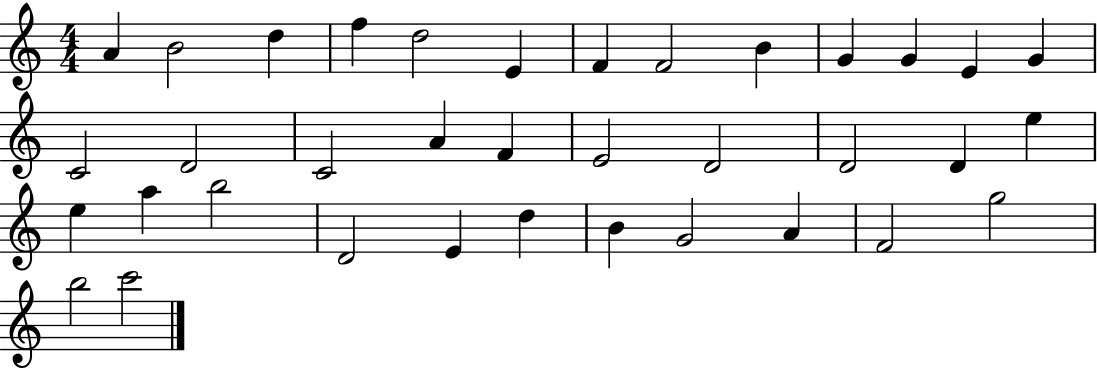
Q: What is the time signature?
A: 4/4